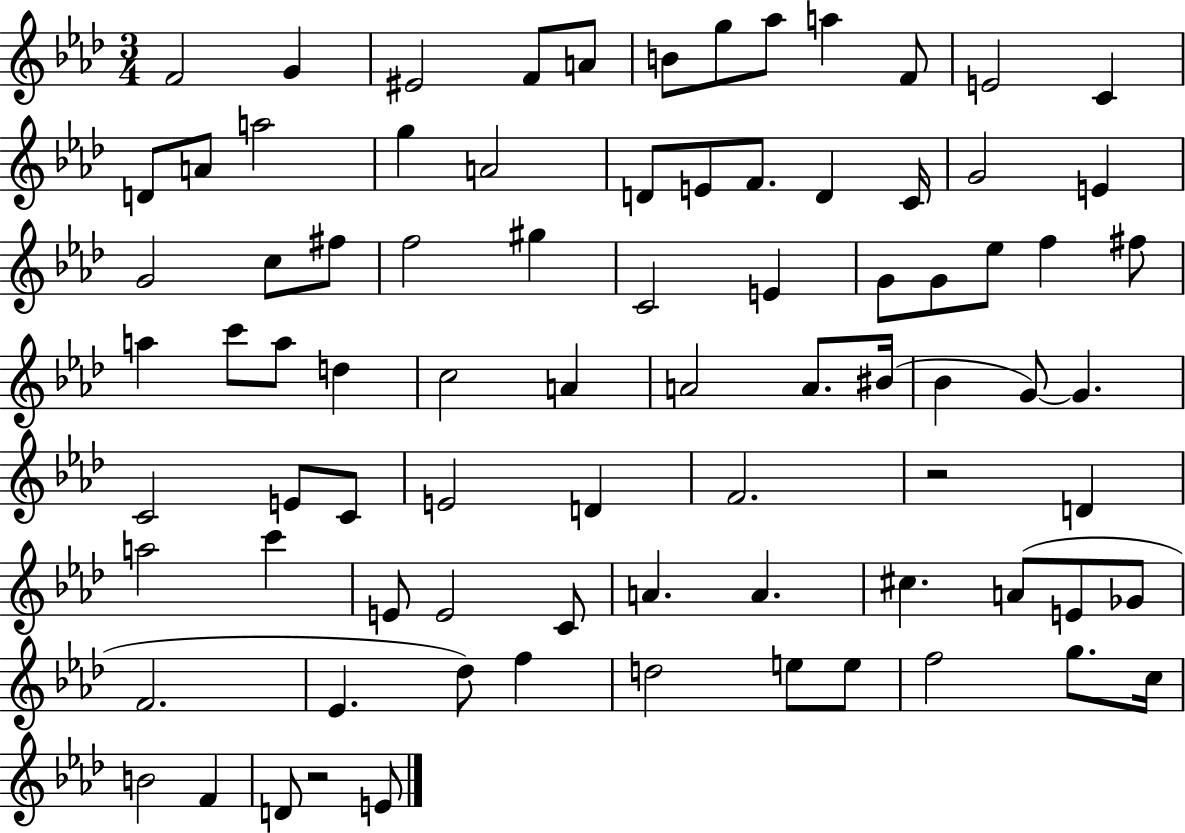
F4/h G4/q E#4/h F4/e A4/e B4/e G5/e Ab5/e A5/q F4/e E4/h C4/q D4/e A4/e A5/h G5/q A4/h D4/e E4/e F4/e. D4/q C4/s G4/h E4/q G4/h C5/e F#5/e F5/h G#5/q C4/h E4/q G4/e G4/e Eb5/e F5/q F#5/e A5/q C6/e A5/e D5/q C5/h A4/q A4/h A4/e. B#4/s Bb4/q G4/e G4/q. C4/h E4/e C4/e E4/h D4/q F4/h. R/h D4/q A5/h C6/q E4/e E4/h C4/e A4/q. A4/q. C#5/q. A4/e E4/e Gb4/e F4/h. Eb4/q. Db5/e F5/q D5/h E5/e E5/e F5/h G5/e. C5/s B4/h F4/q D4/e R/h E4/e